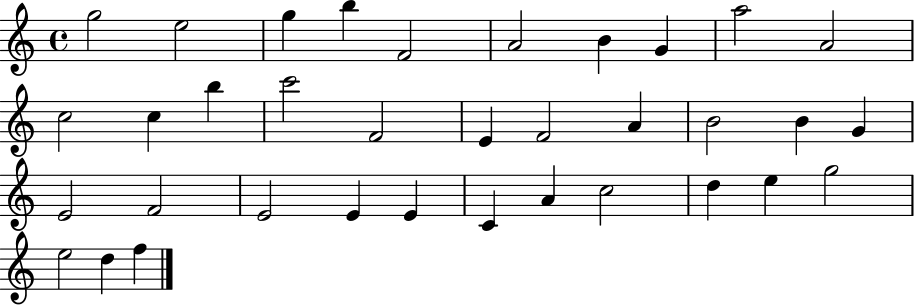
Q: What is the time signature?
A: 4/4